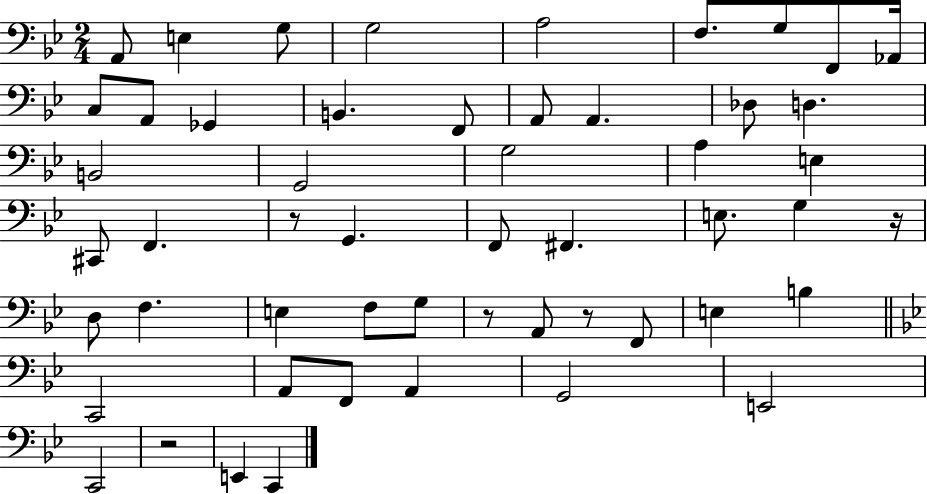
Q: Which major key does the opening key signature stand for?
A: Bb major